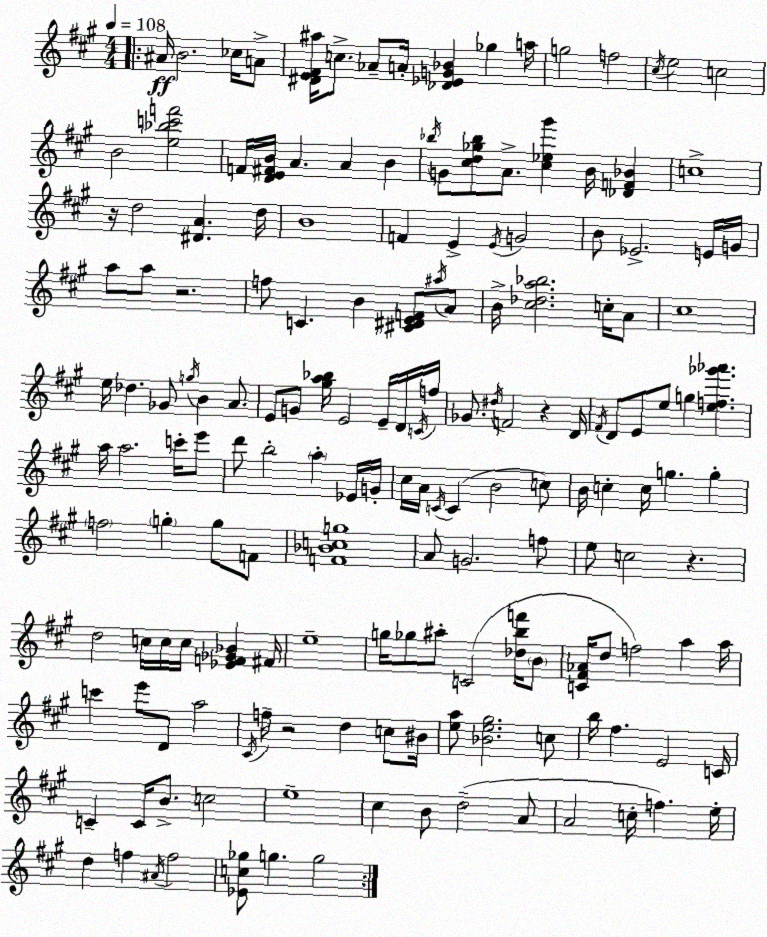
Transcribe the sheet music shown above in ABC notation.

X:1
T:
M:4/4
L:1/8
Q:1/4=108
K:A
|: !ff!^A/2 B6 _c/2 !accent!=A | [^DEF^a]/2 !accent!=c3/2 !tenuto!_A .=A/2 [_D_E=G_B]2 _g2 =a/2 | =g4 =f4 | {/c/2} e4 =c4 |
B4 [e_b=c'=f']4 | =F/2 [DE^FB]/2 A3 A2 B2 | {/_b/2} =G [cd_g_b] !accent!A3/2 [c_e^g']2 =B/2 [_D=F_B]2 | !accent!=c8 |
z/2 d4 [^DA]3 =d/2 | B8 | =F2 !accent!E2 {/E/2} =G4 | B !accent!_E6 =E/2 =G/2 |
a a z6 | =f =C3 B2 [^C^DE=F] {/^a/2} =A | !accent!B/2 [c_da_b]6 .=c/2 A | c8 |
e/2 _d3 _G {/=g/2} B2 A3/2 | E =G [^ga_b]/2 E4 !tenuto!E/2 D/2 {/=C/2} =f/2 | _G3/2 {/^d/2} =F4 z2 =D/2 | {/F/2} D E e =g2 [e=f_g'_a']3 |
a/2 a6 .=c'/2 e' | d' .b4 .a2 _E/2 .=G/2 | c/2 A/2 {/=C/2} (=C2 B4 =c) | B/2 .=c2 =c/2 =g3 .=g2 |
=f4 .=g2 =g =F | [=F_B=c=g]8 | A =G6 =f | e =c4 z3 |
d4 =c/2 =c/2 =c/2 [_E=F_G_B]2 ^F/2 | !tenuto!e8 | =g/2 _g .^a (=C4 [_db=f']/2 B | [=CF_A]/2 d =f4) =a2 =a/2 |
=c'2 e' D a4 | {/C/2} !tenuto!=f/2 z4 d2 =c ^B/2 | [ea] [_Beg]6 =c | b/2 f3 E4 =C/2 |
!tenuto!=C2 =C/2 !accent!B3/2 =c4 | !tenuto!e8 | c2 B (!tenuto!d4 A | A4 .=c/2 =f3) .e/2 |
d2 =f2 {/^A/2} =f4 | [_E=c_g] =g3 =g4 :|